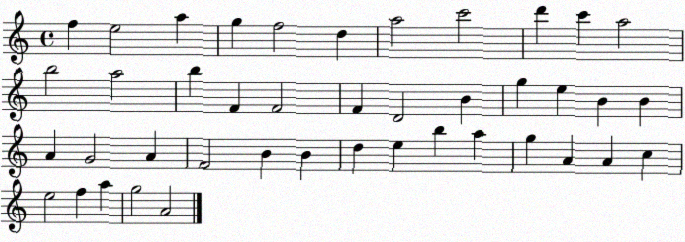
X:1
T:
M:C
L:1/8
K:C
f2 e4 a2 | g2 f4 d2 | a4 c'4 | d'2 c'2 a4 |
b4 a4 | b2 F2 F4 | F2 D4 B2 | g2 e2 B2 B2 |
A2 G4 A2 | F4 B2 B2 | d2 e2 b2 a2 | g2 A2 A2 c2 |
e4 f2 a2 | g4 A4 |]